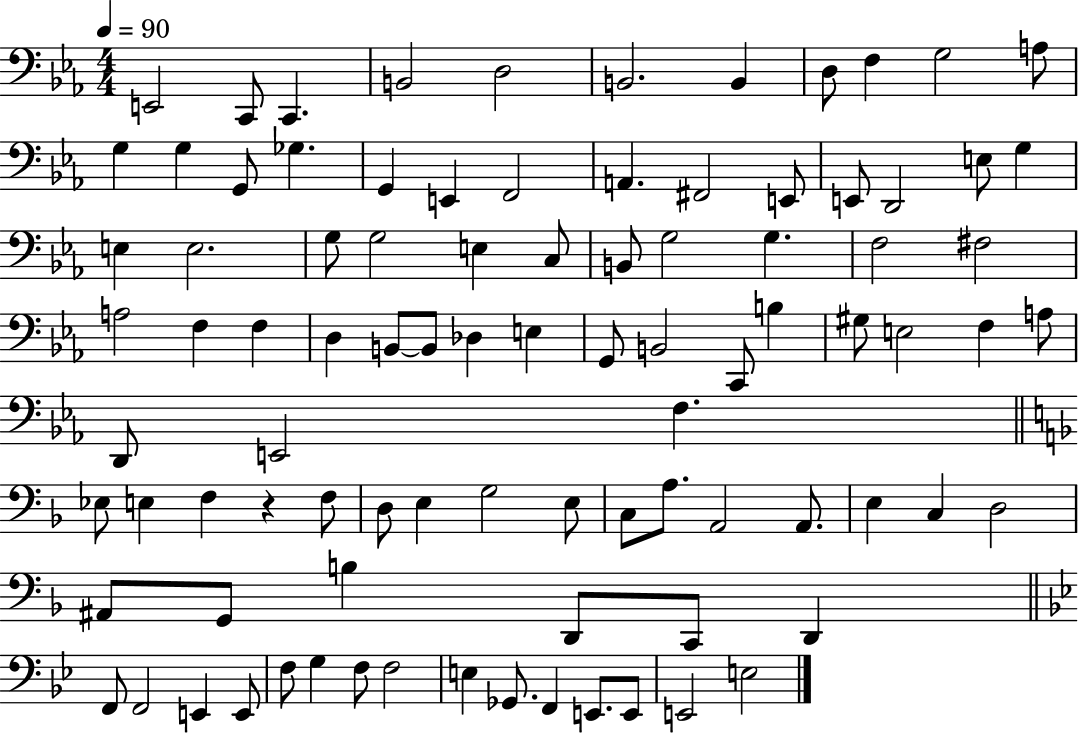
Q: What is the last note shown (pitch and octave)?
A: E3